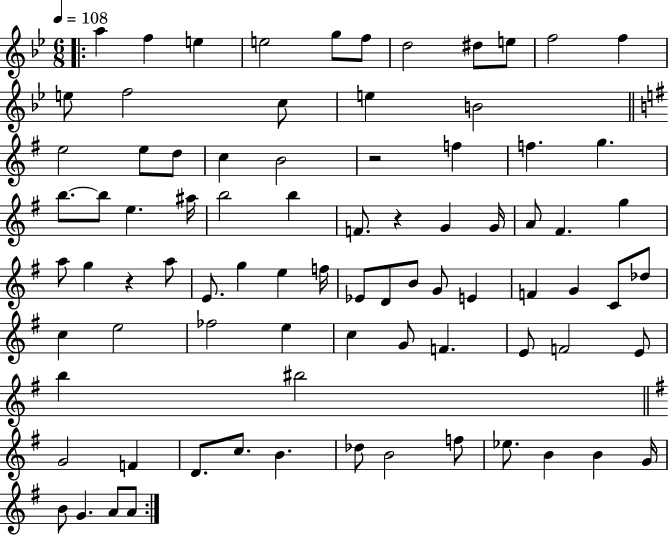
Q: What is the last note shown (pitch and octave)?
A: A4